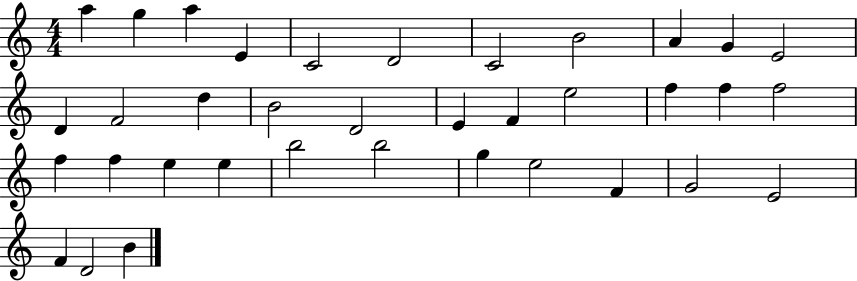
X:1
T:
M:4/4
L:1/8
K:C
a2 g2 a2 E2 | C4 D4 | C4 B4 | A2 G2 E4 |
D2 F4 d2 | B4 D4 | E2 F2 e4 | f2 f2 f4 |
f2 f2 e2 e2 | b4 b4 | g2 e4 F2 | G4 E4 |
F2 D4 B2 |]